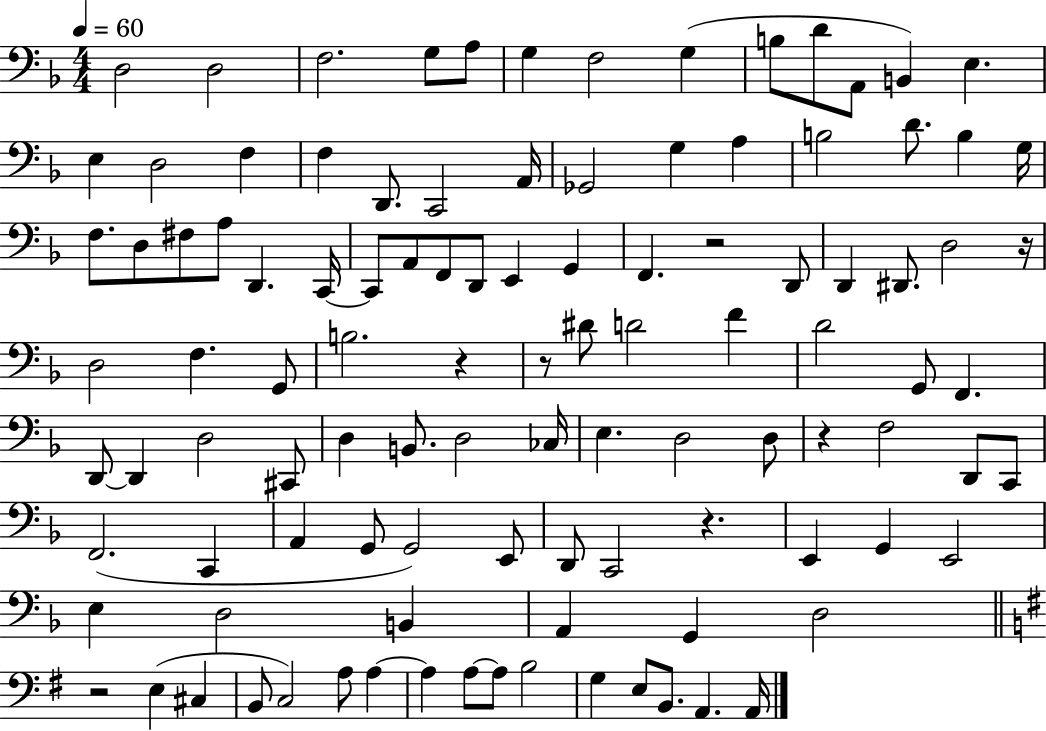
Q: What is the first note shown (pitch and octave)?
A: D3